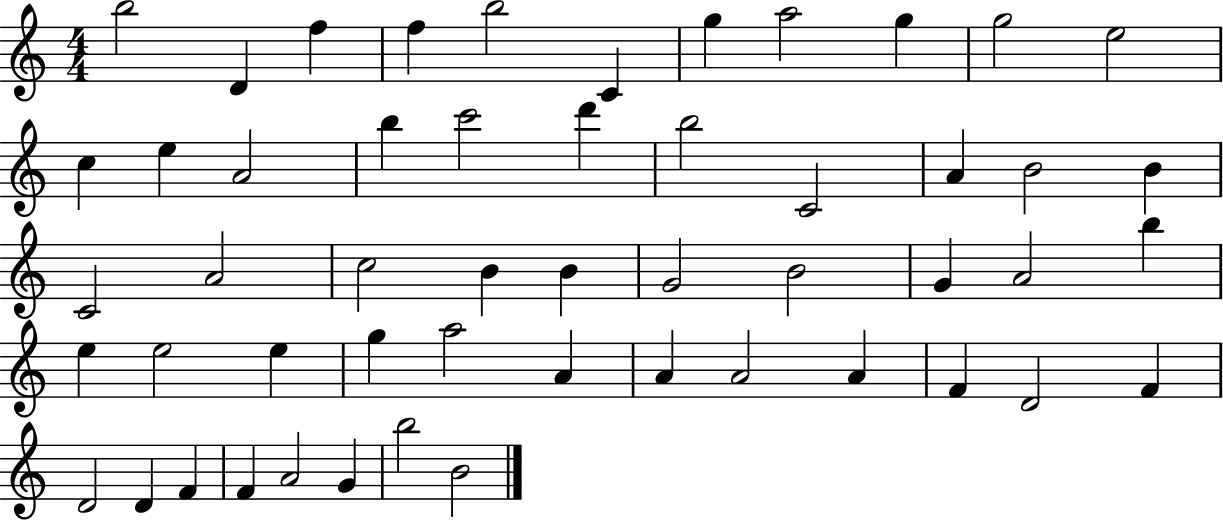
B5/h D4/q F5/q F5/q B5/h C4/q G5/q A5/h G5/q G5/h E5/h C5/q E5/q A4/h B5/q C6/h D6/q B5/h C4/h A4/q B4/h B4/q C4/h A4/h C5/h B4/q B4/q G4/h B4/h G4/q A4/h B5/q E5/q E5/h E5/q G5/q A5/h A4/q A4/q A4/h A4/q F4/q D4/h F4/q D4/h D4/q F4/q F4/q A4/h G4/q B5/h B4/h